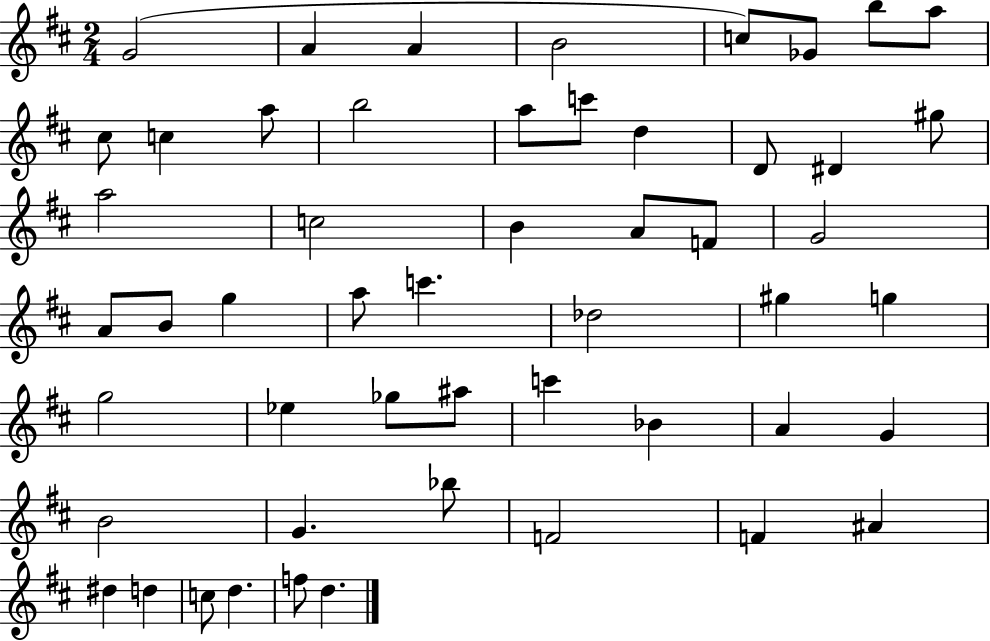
G4/h A4/q A4/q B4/h C5/e Gb4/e B5/e A5/e C#5/e C5/q A5/e B5/h A5/e C6/e D5/q D4/e D#4/q G#5/e A5/h C5/h B4/q A4/e F4/e G4/h A4/e B4/e G5/q A5/e C6/q. Db5/h G#5/q G5/q G5/h Eb5/q Gb5/e A#5/e C6/q Bb4/q A4/q G4/q B4/h G4/q. Bb5/e F4/h F4/q A#4/q D#5/q D5/q C5/e D5/q. F5/e D5/q.